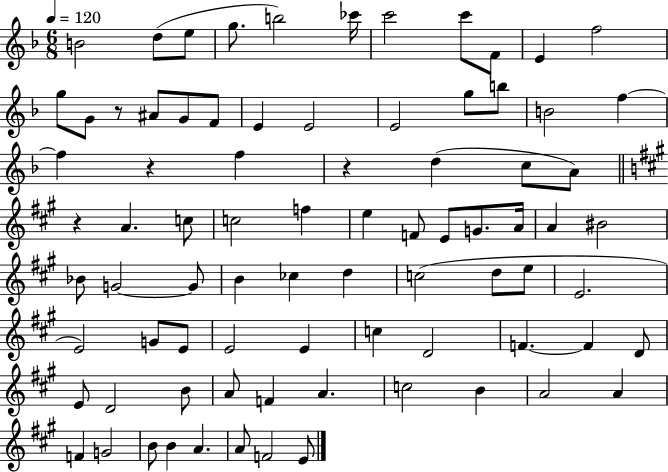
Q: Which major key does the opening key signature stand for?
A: F major